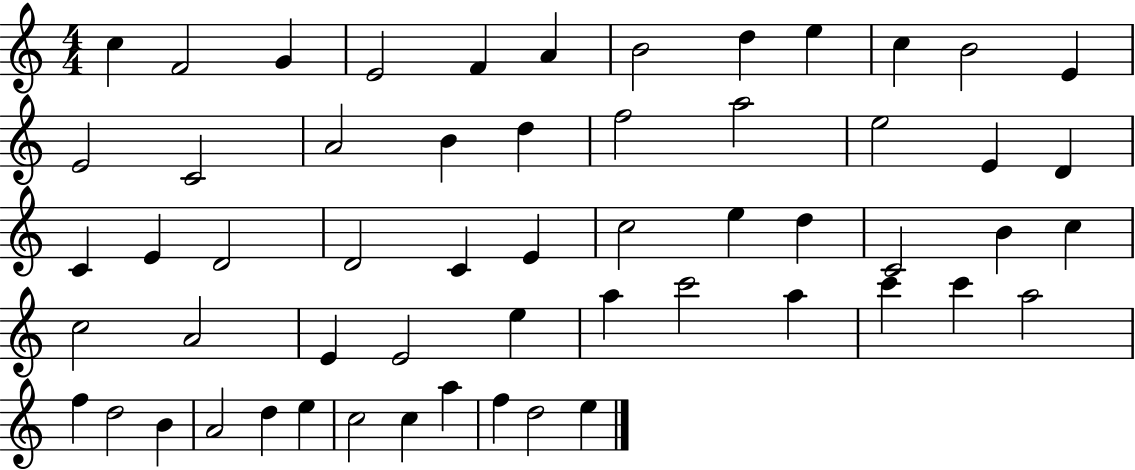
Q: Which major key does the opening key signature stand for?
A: C major